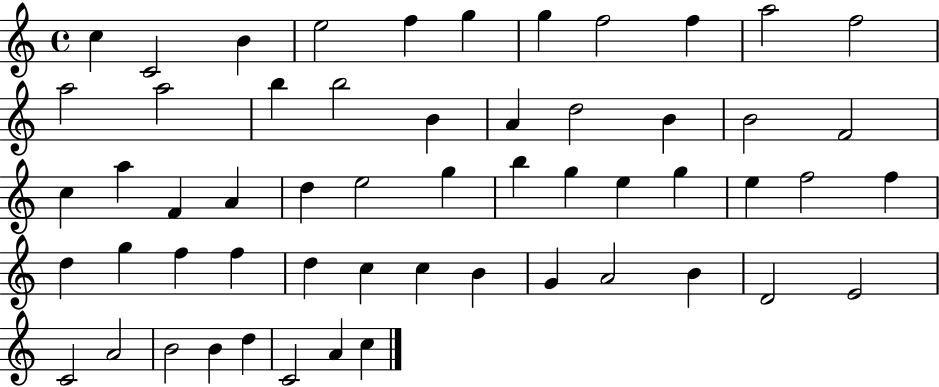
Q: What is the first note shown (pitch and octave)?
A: C5